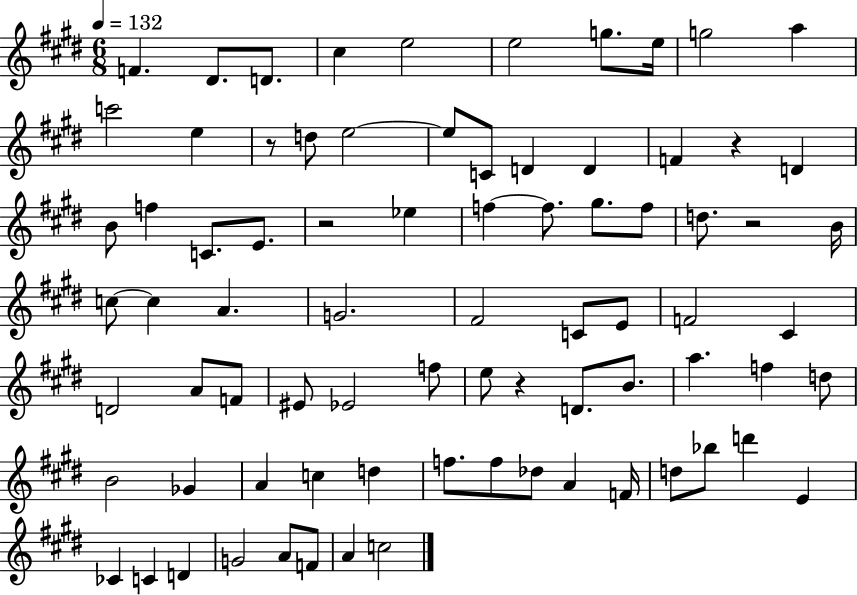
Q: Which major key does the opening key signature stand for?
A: E major